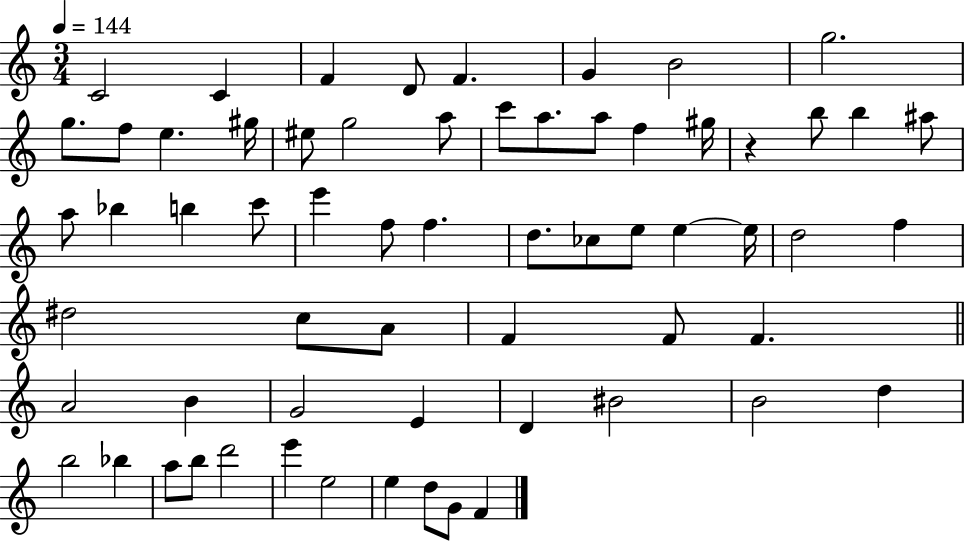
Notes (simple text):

C4/h C4/q F4/q D4/e F4/q. G4/q B4/h G5/h. G5/e. F5/e E5/q. G#5/s E#5/e G5/h A5/e C6/e A5/e. A5/e F5/q G#5/s R/q B5/e B5/q A#5/e A5/e Bb5/q B5/q C6/e E6/q F5/e F5/q. D5/e. Cb5/e E5/e E5/q E5/s D5/h F5/q D#5/h C5/e A4/e F4/q F4/e F4/q. A4/h B4/q G4/h E4/q D4/q B#4/h B4/h D5/q B5/h Bb5/q A5/e B5/e D6/h E6/q E5/h E5/q D5/e G4/e F4/q